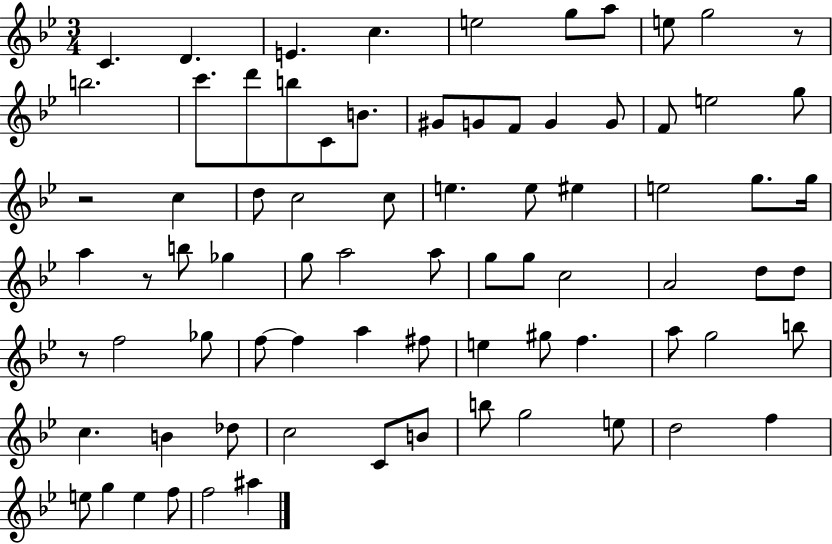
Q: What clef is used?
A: treble